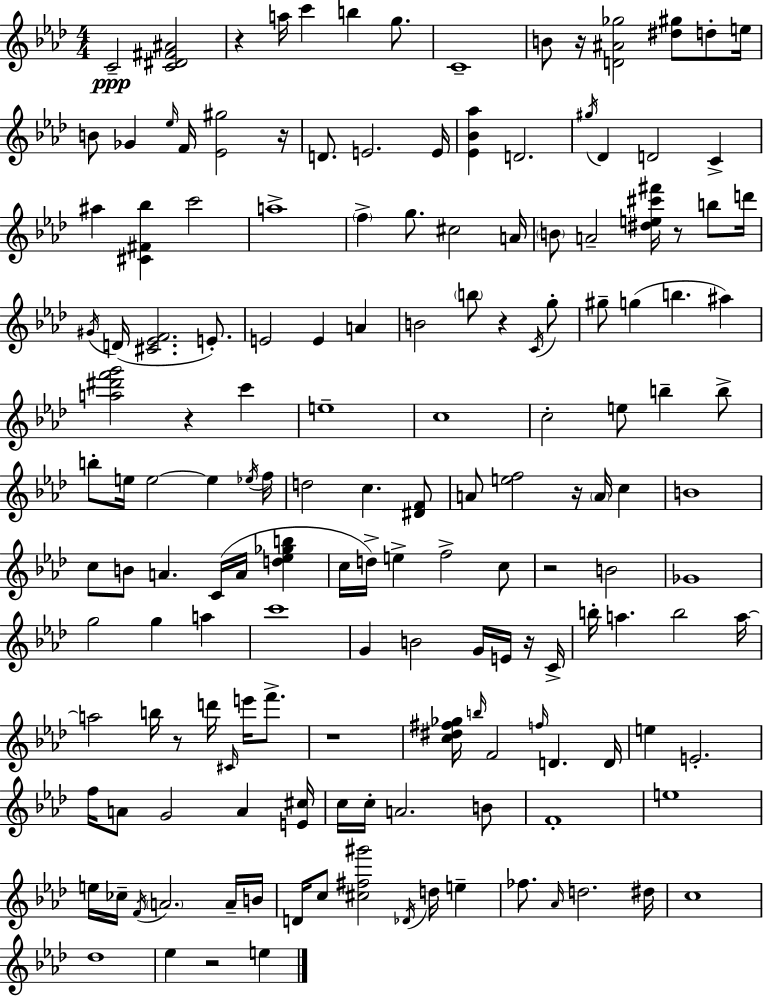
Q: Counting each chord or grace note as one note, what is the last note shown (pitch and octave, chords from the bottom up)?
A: E5